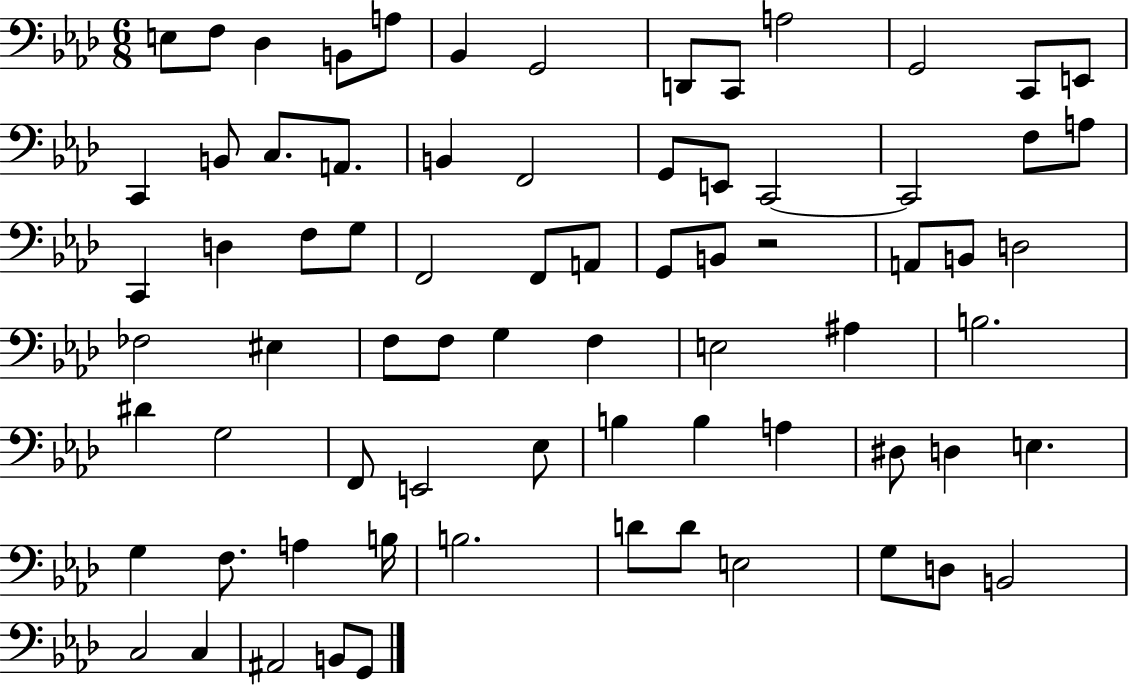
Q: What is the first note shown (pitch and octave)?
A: E3